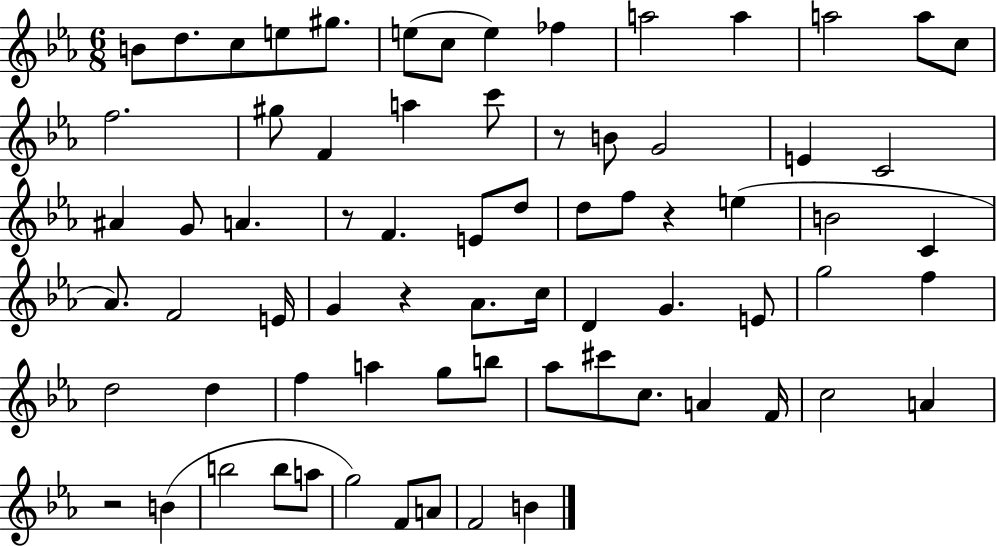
{
  \clef treble
  \numericTimeSignature
  \time 6/8
  \key ees \major
  b'8 d''8. c''8 e''8 gis''8. | e''8( c''8 e''4) fes''4 | a''2 a''4 | a''2 a''8 c''8 | \break f''2. | gis''8 f'4 a''4 c'''8 | r8 b'8 g'2 | e'4 c'2 | \break ais'4 g'8 a'4. | r8 f'4. e'8 d''8 | d''8 f''8 r4 e''4( | b'2 c'4 | \break aes'8.) f'2 e'16 | g'4 r4 aes'8. c''16 | d'4 g'4. e'8 | g''2 f''4 | \break d''2 d''4 | f''4 a''4 g''8 b''8 | aes''8 cis'''8 c''8. a'4 f'16 | c''2 a'4 | \break r2 b'4( | b''2 b''8 a''8 | g''2) f'8 a'8 | f'2 b'4 | \break \bar "|."
}